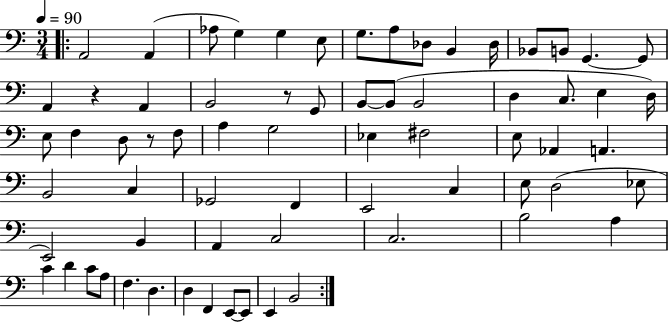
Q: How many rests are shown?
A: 3